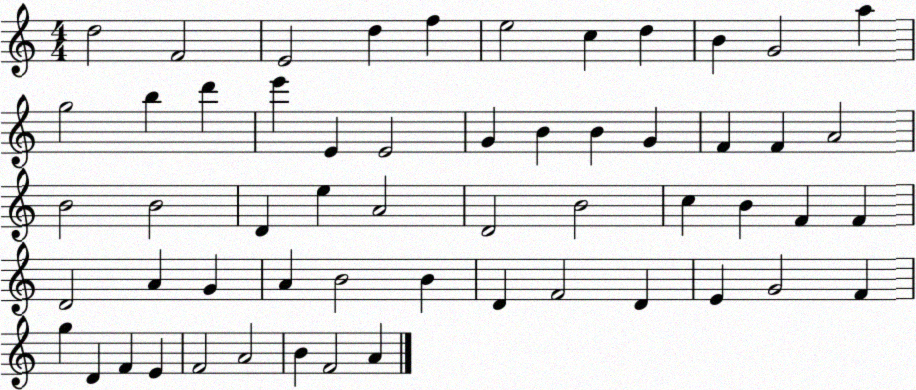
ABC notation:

X:1
T:
M:4/4
L:1/8
K:C
d4 F4 | E4 d2 f2 | e4 c2 d2 | B2 G4 a2 |
g4 b2 d'2 | e'2 E2 E4 | G2 B2 B2 G2 | F2 F2 A4 |
B4 B4 | D2 e2 A4 | D4 B4 | c2 B2 F2 F2 |
D4 A2 G2 | A2 B4 B2 | D2 F4 D2 | E2 G4 F2 |
g2 D2 F2 E2 | F4 A4 | B2 F4 A2 |]